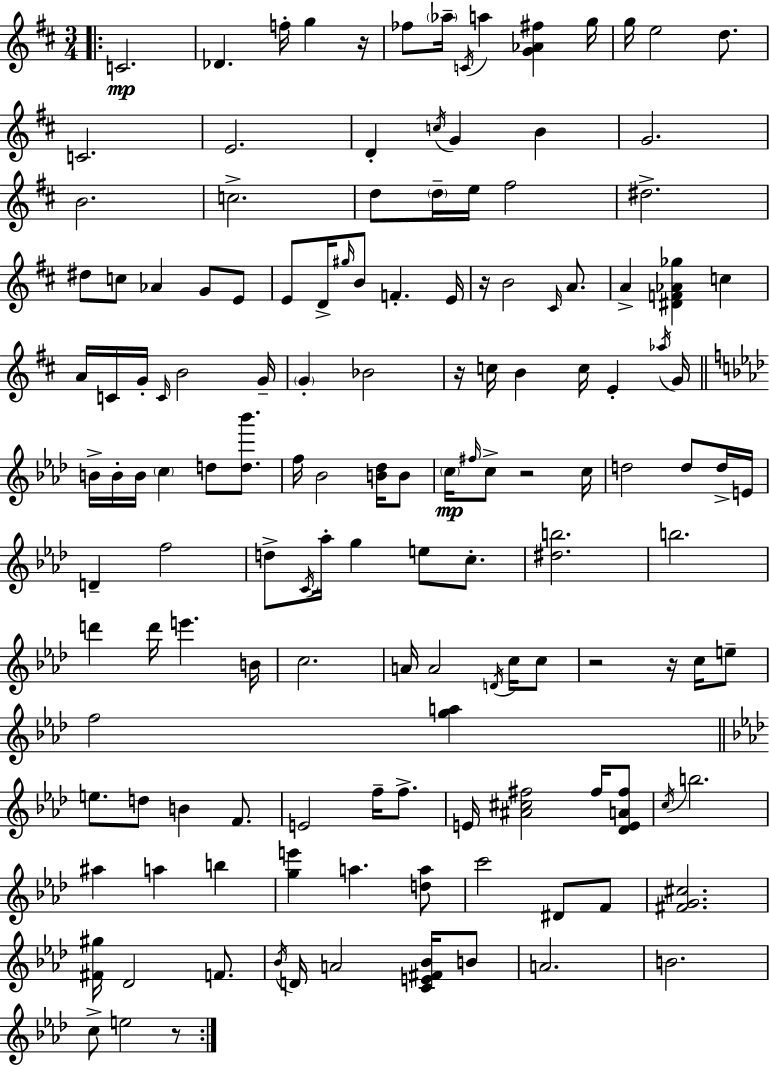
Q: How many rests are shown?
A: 7